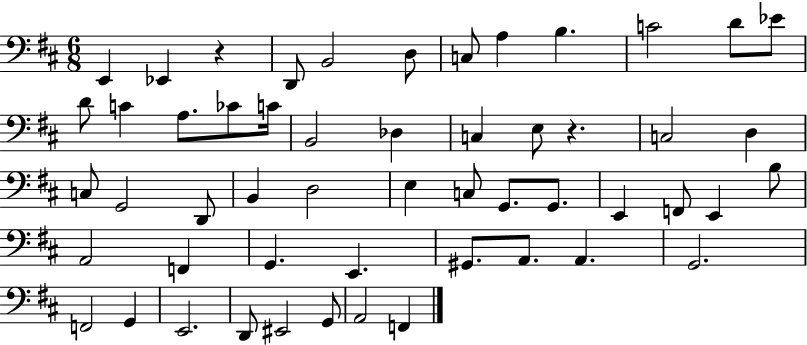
X:1
T:
M:6/8
L:1/8
K:D clef=bass
E,,2 _E,,2 z2 | D,, B,,4 D, | =C, A,2 B,3 | =C4 D _E |
D =C2 A,3/2 _C =C/2 | B,,4 _D,2 | =C,2 E, z3 | =C,4 D,2 |
=C, G,,4 D,, | B,,2 D,4 | E,2 =C, G,,3/2 G,,3/2 | E,,2 =F,, E,,2 B, |
A,,4 =F,,2 | G,,3 E,,3 | ^G,,3/2 A,,3/2 A,,3 | G,,6 |
=F,,4 G,,2 | E,,6 | D,, ^E,,4 G,, | A,,4 =F,,2 |]